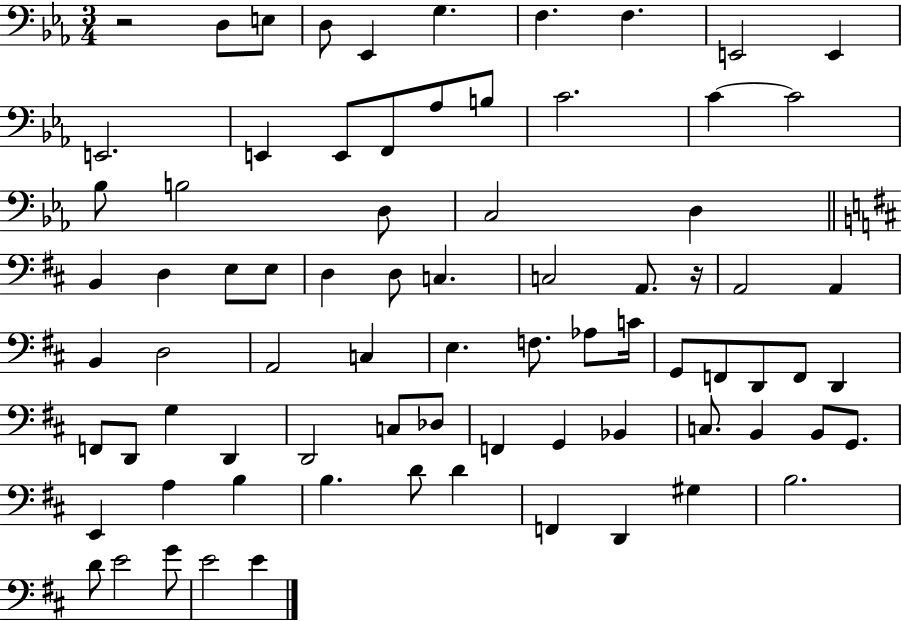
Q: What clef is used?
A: bass